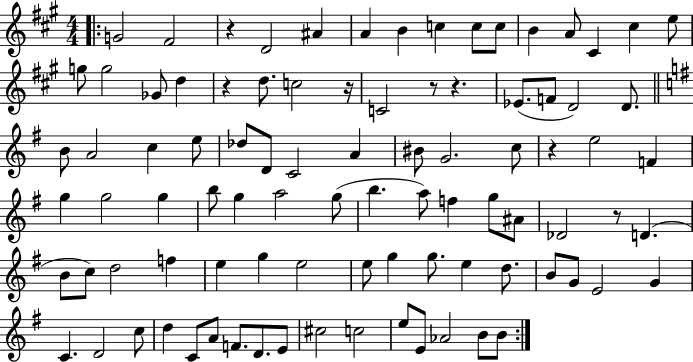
X:1
T:
M:4/4
L:1/8
K:A
|: =G4 F4 | z2 D4 ^A2 | A2 B2 =c2 =c =c | B2 A C2 c2 e |
=g =g4 _G d2 | z2 d3/2 =c4 z/2 | =C4 z z3 | (_E3/2 =F D4) D3/2 ||
K:G
B A4 c2 e | _d =D C4 A2 | ^B G6 c | z2 e4 =F2 |
g2 g4 g2 | b g2 a4 (g | b3 a) =f2 g ^A | _D4 z (=D3 |
B c) d4 =f2 | e2 g2 e4 | e g2 g3/2 e2 d3/2 | B G E4 G2 |
C3 D4 c | d2 C A =F3/2 D3/2 E | ^c4 =c4 | e E _A4 B B :|